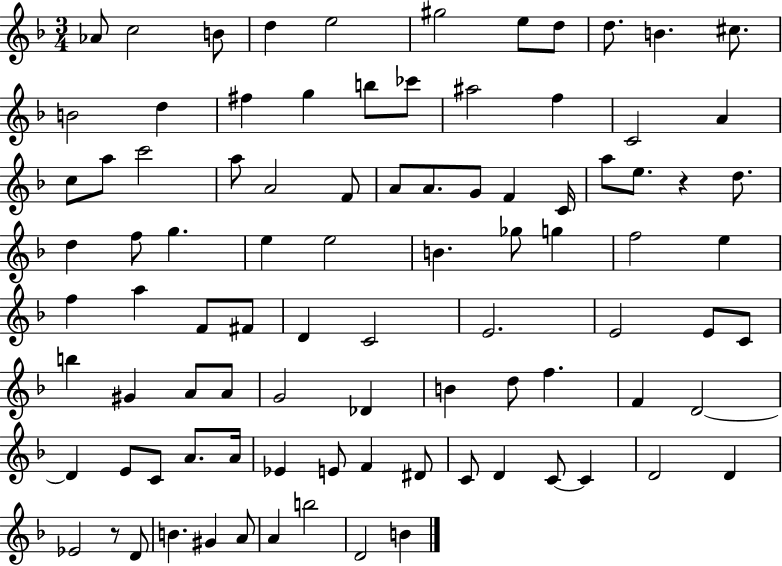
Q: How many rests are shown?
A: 2